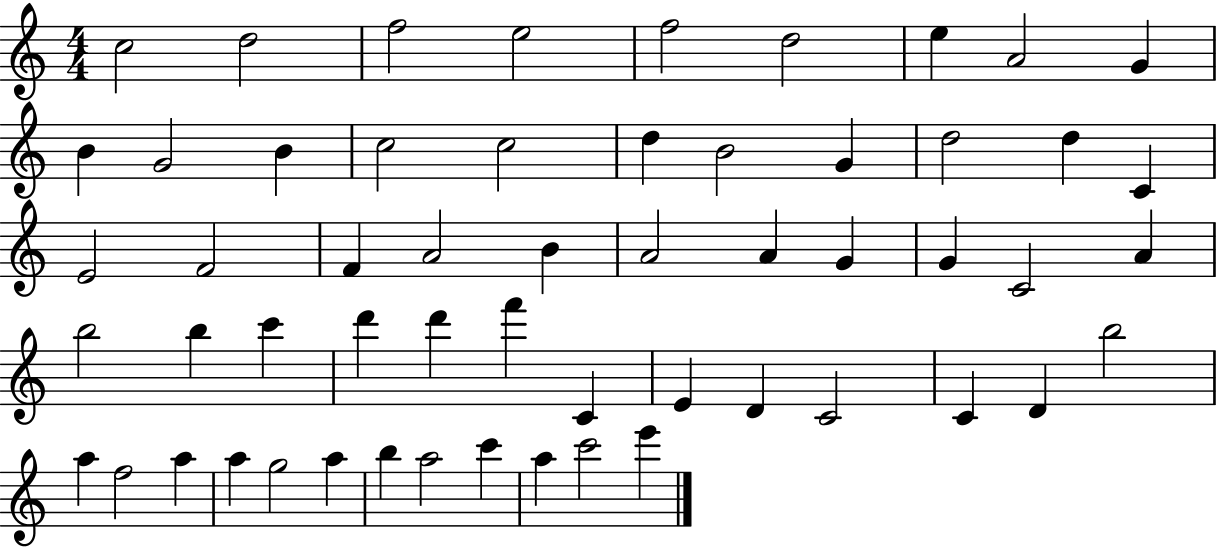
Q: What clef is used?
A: treble